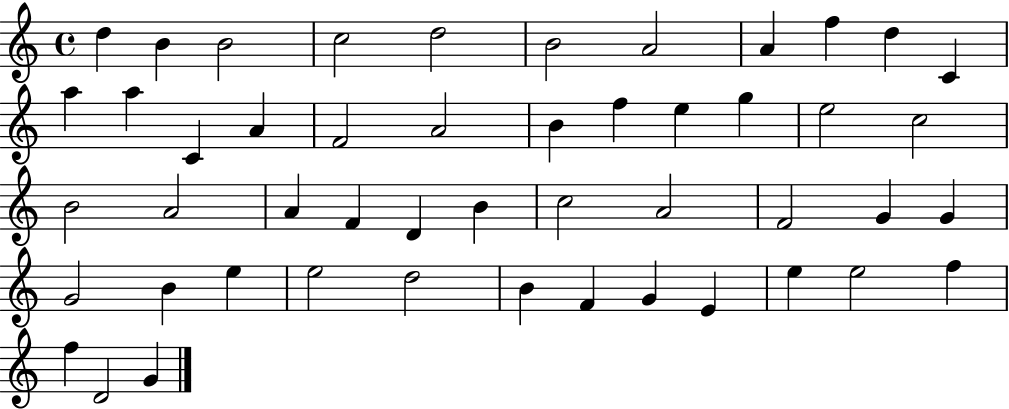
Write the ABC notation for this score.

X:1
T:
M:C
L:1/8
K:C
d2 B2 B4 | c4 d4 | B4 A4 | A2 f2 d2 C2 |
a2 a2 C2 A2 | F4 A4 | B2 f2 e2 g2 | e4 c4 |
B4 A4 | A2 F2 D2 B2 | c4 A4 | F4 G2 G2 |
G4 B2 e2 | e4 d4 | B2 F2 G2 E2 | e2 e4 f2 |
f2 D4 G2 |]